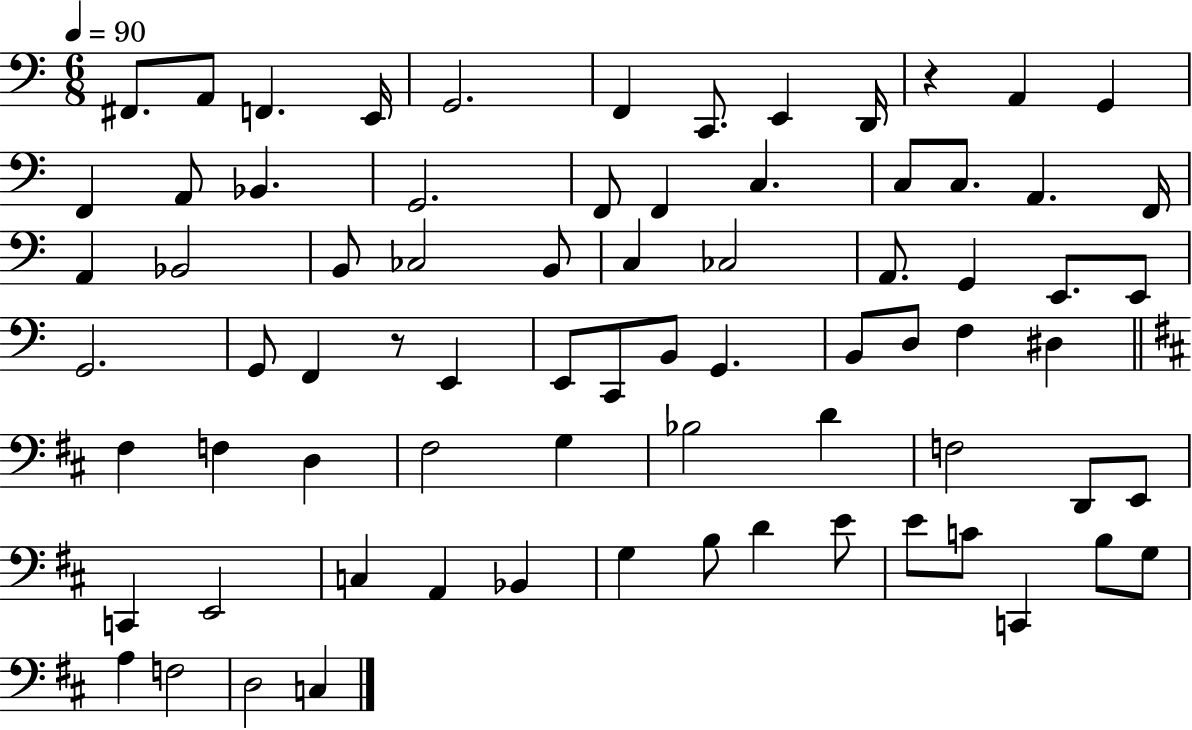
F#2/e. A2/e F2/q. E2/s G2/h. F2/q C2/e. E2/q D2/s R/q A2/q G2/q F2/q A2/e Bb2/q. G2/h. F2/e F2/q C3/q. C3/e C3/e. A2/q. F2/s A2/q Bb2/h B2/e Cb3/h B2/e C3/q Cb3/h A2/e. G2/q E2/e. E2/e G2/h. G2/e F2/q R/e E2/q E2/e C2/e B2/e G2/q. B2/e D3/e F3/q D#3/q F#3/q F3/q D3/q F#3/h G3/q Bb3/h D4/q F3/h D2/e E2/e C2/q E2/h C3/q A2/q Bb2/q G3/q B3/e D4/q E4/e E4/e C4/e C2/q B3/e G3/e A3/q F3/h D3/h C3/q